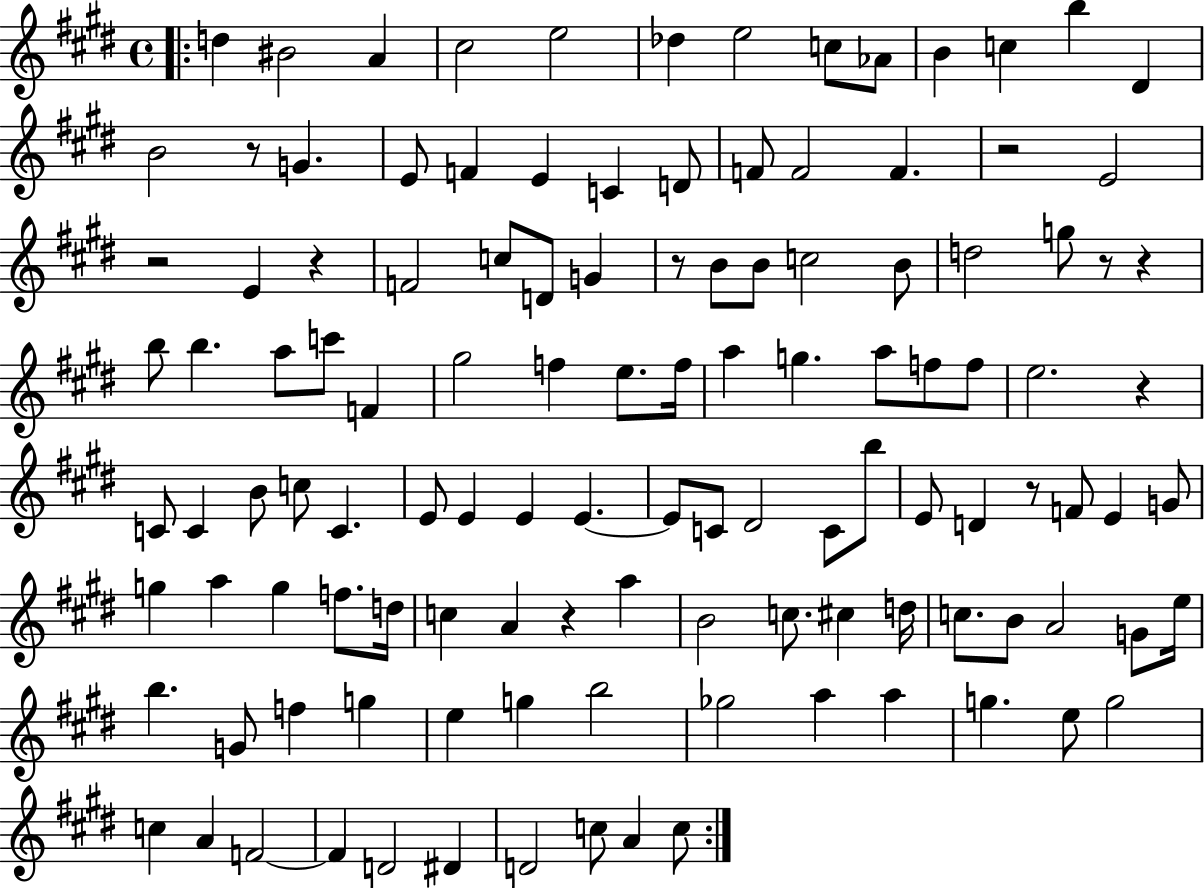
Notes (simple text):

D5/q B#4/h A4/q C#5/h E5/h Db5/q E5/h C5/e Ab4/e B4/q C5/q B5/q D#4/q B4/h R/e G4/q. E4/e F4/q E4/q C4/q D4/e F4/e F4/h F4/q. R/h E4/h R/h E4/q R/q F4/h C5/e D4/e G4/q R/e B4/e B4/e C5/h B4/e D5/h G5/e R/e R/q B5/e B5/q. A5/e C6/e F4/q G#5/h F5/q E5/e. F5/s A5/q G5/q. A5/e F5/e F5/e E5/h. R/q C4/e C4/q B4/e C5/e C4/q. E4/e E4/q E4/q E4/q. E4/e C4/e D#4/h C4/e B5/e E4/e D4/q R/e F4/e E4/q G4/e G5/q A5/q G5/q F5/e. D5/s C5/q A4/q R/q A5/q B4/h C5/e. C#5/q D5/s C5/e. B4/e A4/h G4/e E5/s B5/q. G4/e F5/q G5/q E5/q G5/q B5/h Gb5/h A5/q A5/q G5/q. E5/e G5/h C5/q A4/q F4/h F4/q D4/h D#4/q D4/h C5/e A4/q C5/e